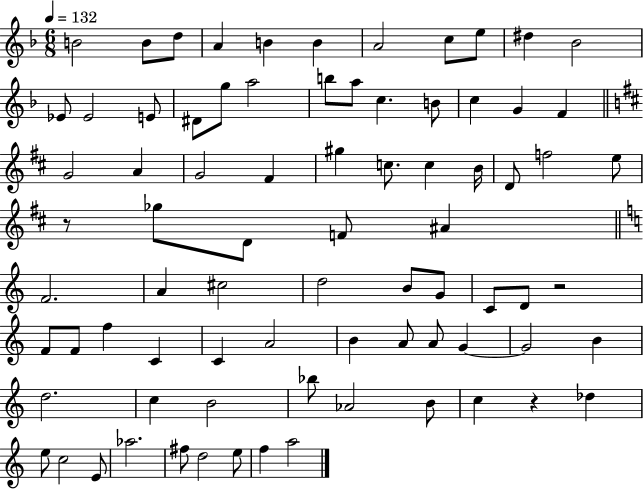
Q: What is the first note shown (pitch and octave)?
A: B4